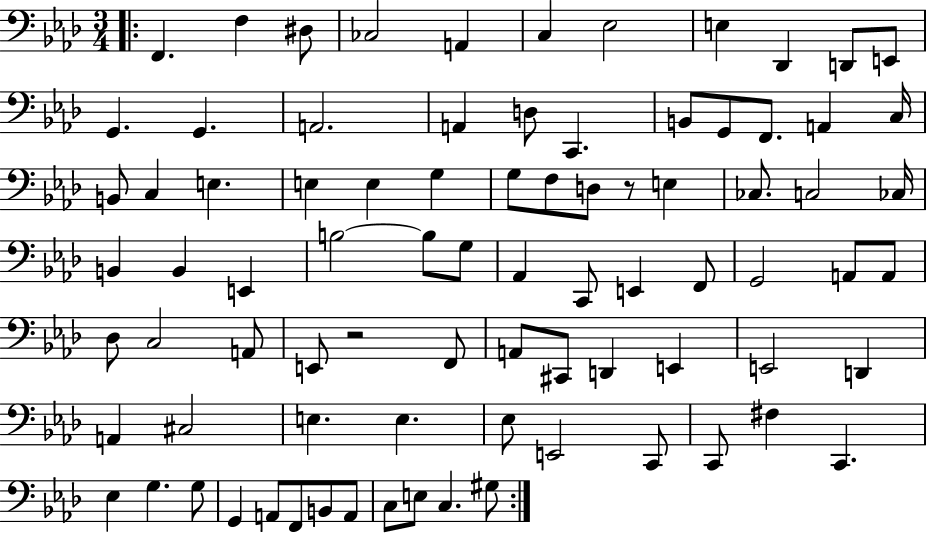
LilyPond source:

{
  \clef bass
  \numericTimeSignature
  \time 3/4
  \key aes \major
  \repeat volta 2 { \bar ".|:" f,4. f4 dis8 | ces2 a,4 | c4 ees2 | e4 des,4 d,8 e,8 | \break g,4. g,4. | a,2. | a,4 d8 c,4. | b,8 g,8 f,8. a,4 c16 | \break b,8 c4 e4. | e4 e4 g4 | g8 f8 d8 r8 e4 | ces8. c2 ces16 | \break b,4 b,4 e,4 | b2~ b8 g8 | aes,4 c,8 e,4 f,8 | g,2 a,8 a,8 | \break des8 c2 a,8 | e,8 r2 f,8 | a,8 cis,8 d,4 e,4 | e,2 d,4 | \break a,4 cis2 | e4. e4. | ees8 e,2 c,8 | c,8 fis4 c,4. | \break ees4 g4. g8 | g,4 a,8 f,8 b,8 a,8 | c8 e8 c4. gis8 | }
}